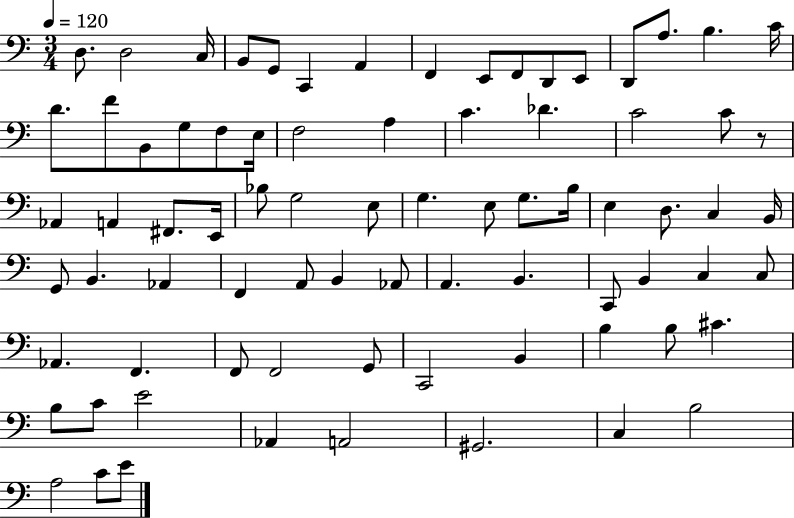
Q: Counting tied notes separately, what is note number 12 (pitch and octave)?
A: E2